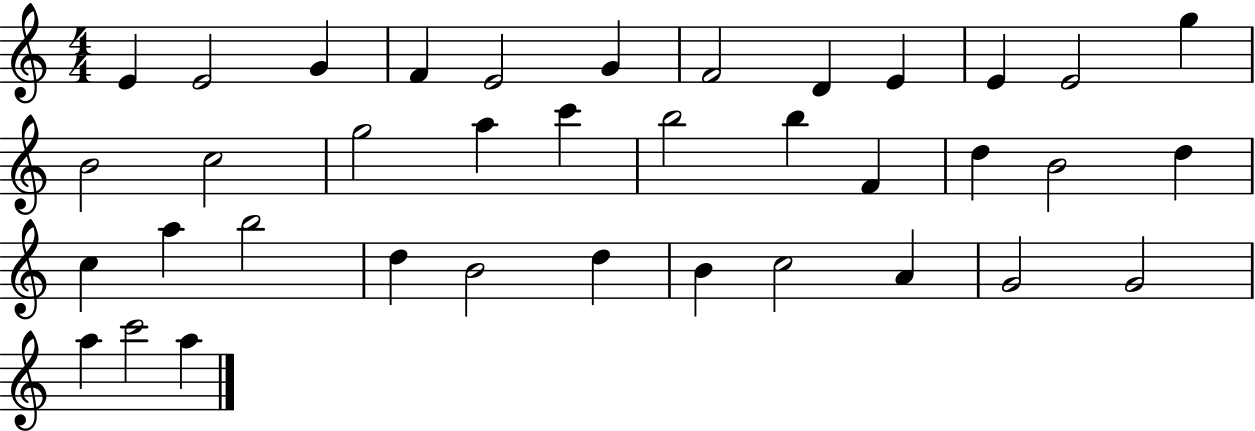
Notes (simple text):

E4/q E4/h G4/q F4/q E4/h G4/q F4/h D4/q E4/q E4/q E4/h G5/q B4/h C5/h G5/h A5/q C6/q B5/h B5/q F4/q D5/q B4/h D5/q C5/q A5/q B5/h D5/q B4/h D5/q B4/q C5/h A4/q G4/h G4/h A5/q C6/h A5/q